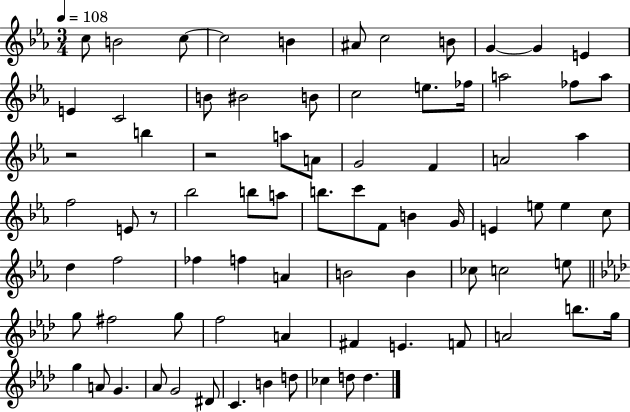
C5/e B4/h C5/e C5/h B4/q A#4/e C5/h B4/e G4/q G4/q E4/q E4/q C4/h B4/e B#4/h B4/e C5/h E5/e. Fb5/s A5/h Fb5/e A5/e R/h B5/q R/h A5/e A4/e G4/h F4/q A4/h Ab5/q F5/h E4/e R/e Bb5/h B5/e A5/e B5/e. C6/e F4/e B4/q G4/s E4/q E5/e E5/q C5/e D5/q F5/h Fb5/q F5/q A4/q B4/h B4/q Cb5/e C5/h E5/e G5/e F#5/h G5/e F5/h A4/q F#4/q E4/q. F4/e A4/h B5/e. G5/s G5/q A4/e G4/q. Ab4/e G4/h D#4/e C4/q. B4/q D5/e Cb5/q D5/e D5/q.